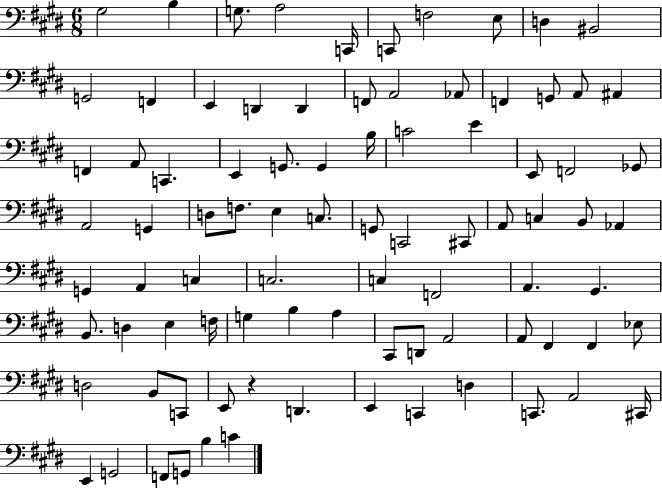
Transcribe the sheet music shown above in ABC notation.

X:1
T:
M:6/8
L:1/8
K:E clef=bass
G,4 B,2 | =G,3/2 A,4 =C,,/2 | =C,, =F,4 E, | =D,2 ^B,,4 |
=G,,4 =F,,2 | E,,2 =D,,2 =D,,2 | =F,, A,,4 _A,, | =F,,2 =G,, A,, ^A,,2 |
=F,,2 A,, =C,,3 | E,,2 =G,,3/2 =G,,2 B,/2 | =C4 E2 | E,, =F,,4 _G,, |
A,,4 =G,,2 | =D, =F,3/2 E,2 =C,3/2 | =G,, =C,,4 ^C,, | A,, =C,2 B,, _A,,2 |
=G,,2 A,,2 =C,2 | =C,6 | =C,2 =F,,4 | A,,3 G,,3 |
B,,3/2 =D,2 E,2 =F,/2 | =G,2 B,2 A,2 | C,, =D,, A,,4 | A,, F,,2 F,,2 _E, |
=D,4 B,, =C,, | E,, z2 =D,,3 | E,,2 =C,,2 =D,2 | =C,,3/2 A,,4 ^C,,/2 |
E,,2 =G,,4 | =F,, =G,, B,2 =C2 |]